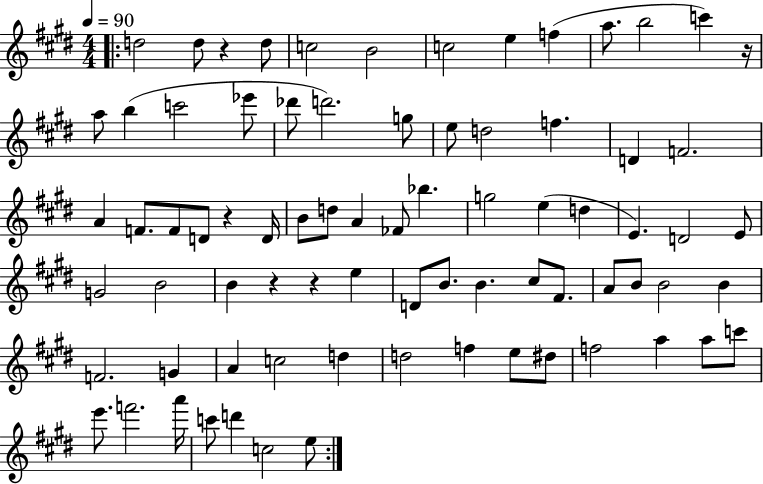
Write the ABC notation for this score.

X:1
T:
M:4/4
L:1/8
Q:1/4=90
K:E
|: =d4 =d z2 =d | =c4 B4 | =c4 e2 (=f2 | a3/2 b4 =c'2) z/2 |
a (b2 =c'4 _e' | _d' =d'6) =g | e =d4 =f3 | =D2 =F6 |
A2 =F3/2 =F =D z2 =D/2 | B =d A2 _F _b3 | =g4 (e2 =d2 | E3) =D4 E |
=G4 B4 | B2 z2 z2 e2 | =D B3/2 B3 c F3/2 | A B B4 B2 |
=F6 =G2 | A2 =c4 =d2 | =d4 =f2 e ^d | =f4 a2 a =c' |
e'3/2 =f'6 a'/2 | =c' =d'2 =c4 e :|